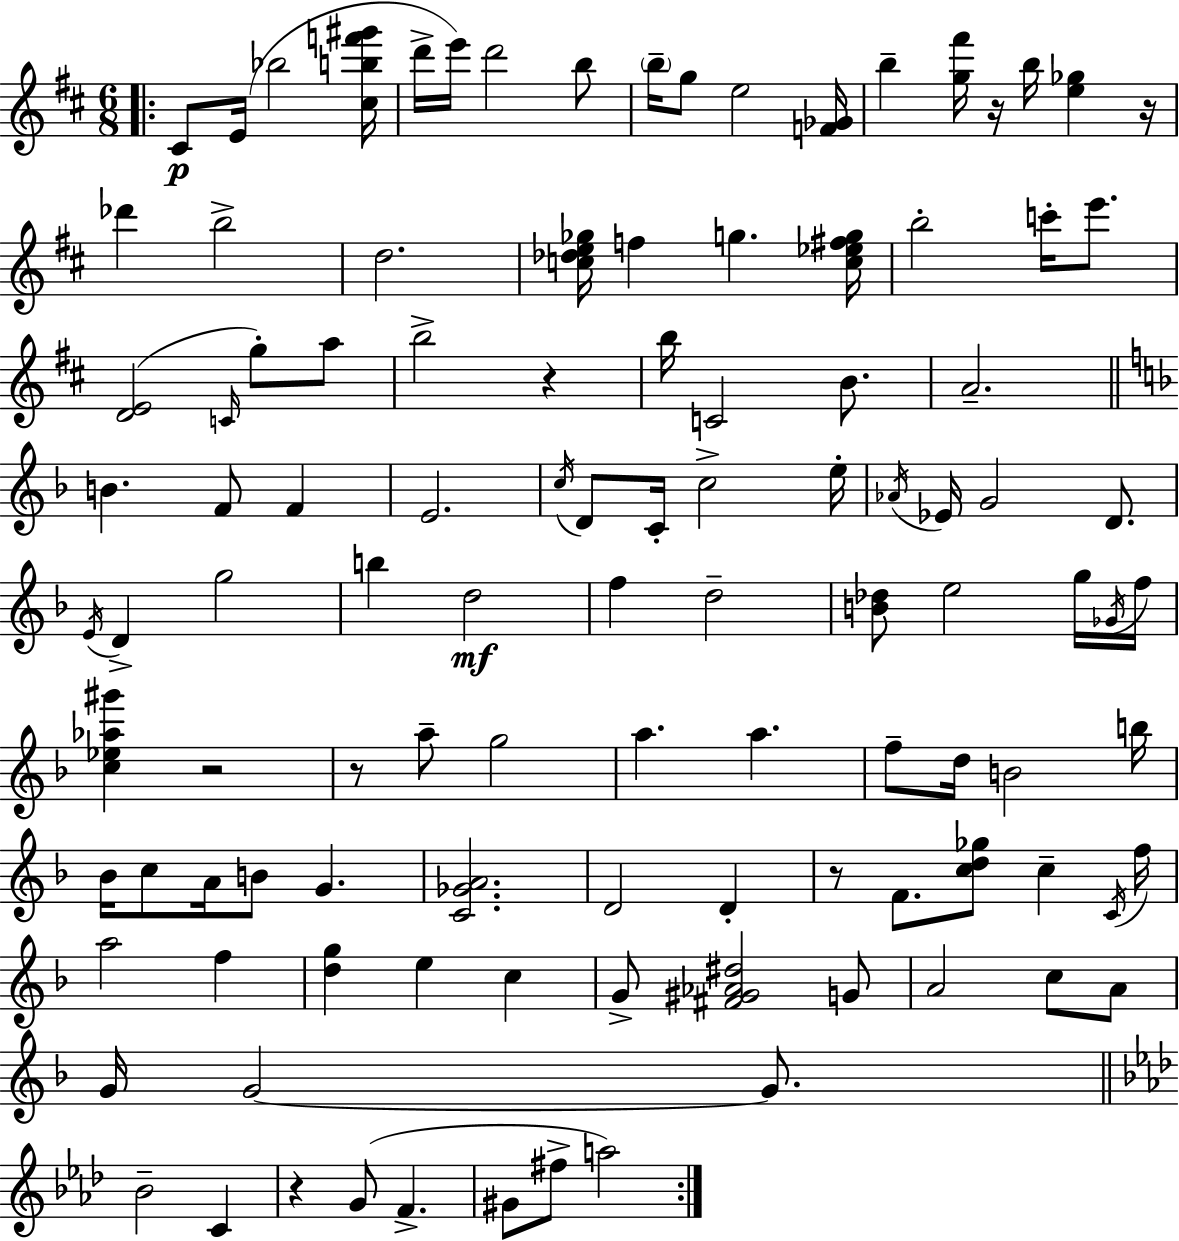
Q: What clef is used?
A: treble